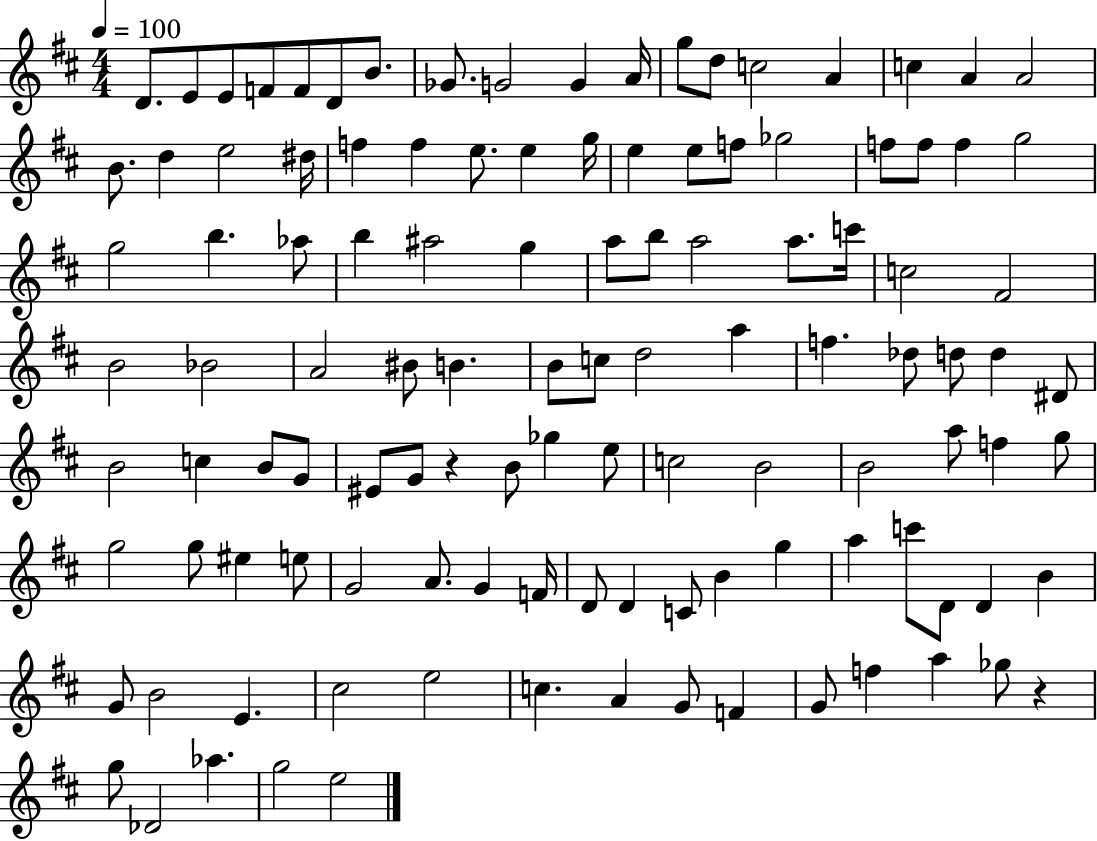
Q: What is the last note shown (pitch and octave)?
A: E5